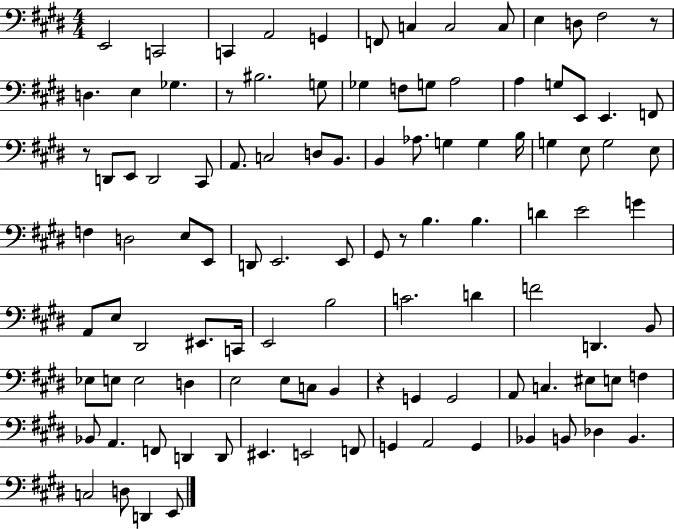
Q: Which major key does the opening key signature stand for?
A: E major